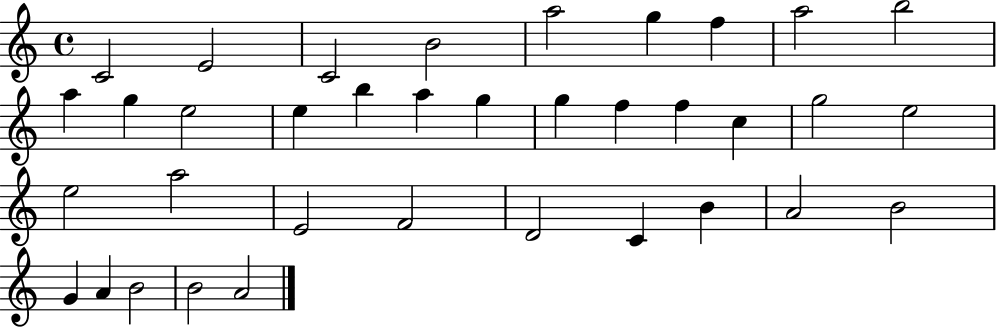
C4/h E4/h C4/h B4/h A5/h G5/q F5/q A5/h B5/h A5/q G5/q E5/h E5/q B5/q A5/q G5/q G5/q F5/q F5/q C5/q G5/h E5/h E5/h A5/h E4/h F4/h D4/h C4/q B4/q A4/h B4/h G4/q A4/q B4/h B4/h A4/h